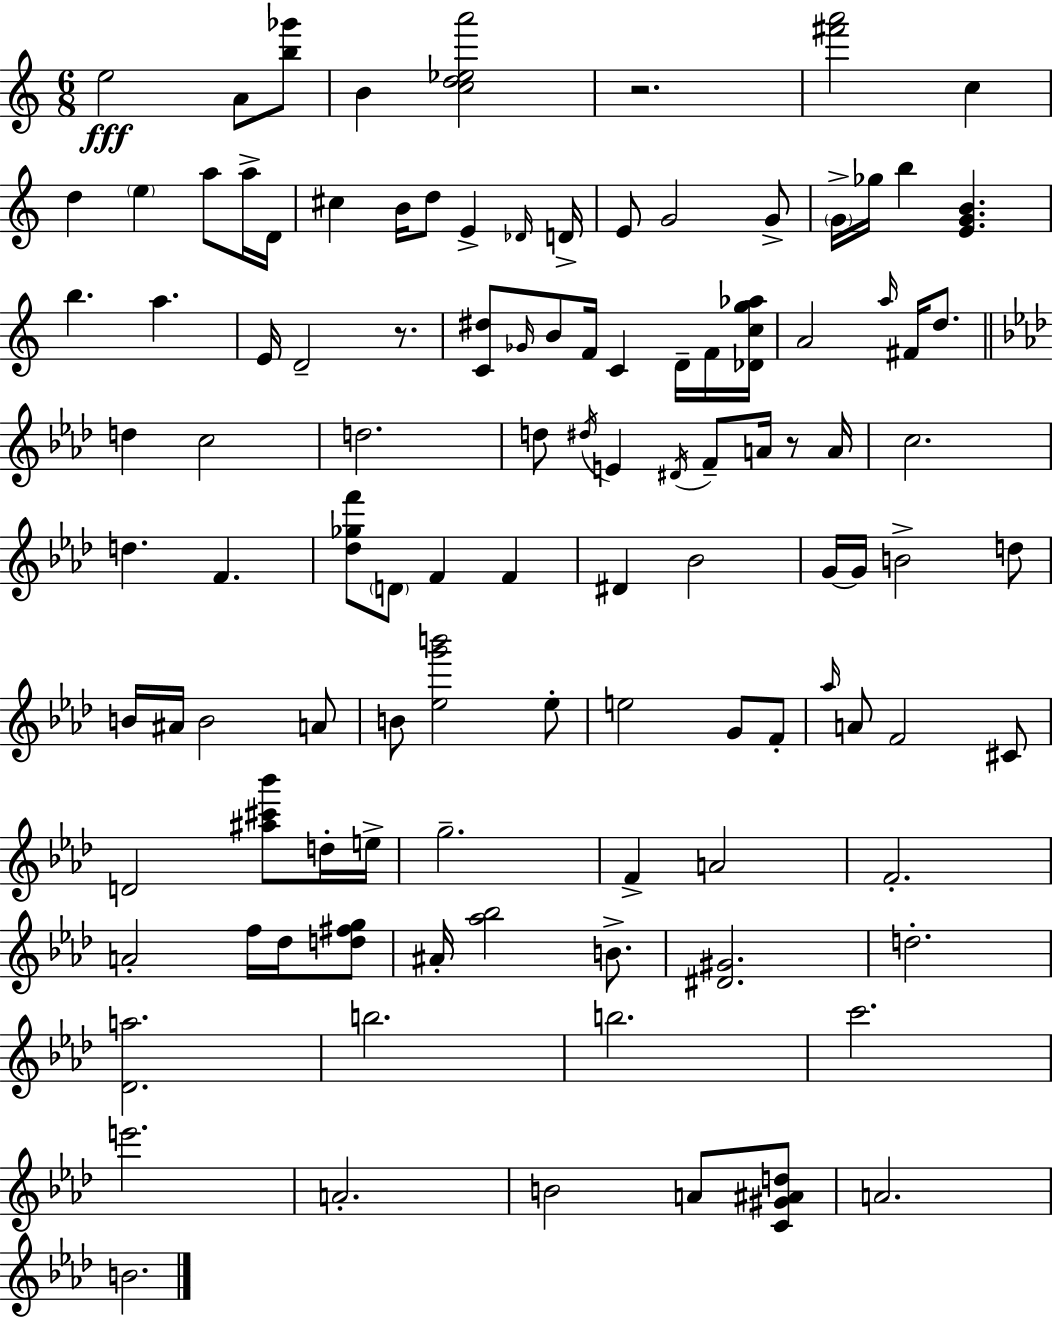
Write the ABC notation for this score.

X:1
T:
M:6/8
L:1/8
K:Am
!fff!e4 A [b_g'] | B2 [cd_ea']4 | z6 | [^f'a']4 c2 |
d2 e2 a !accent!a/2 D/2 | ^c2 B/2 d !accent!E2 {_D/2} !accent!=D/2 | E G4 !accent!G | !accent!G/2 _g/2 b2 [E=GB]3 |
b3 a3 | E/2 !tenuto!D4 z3/2 | [C^d] {_G/2} B F/2 C2 !tenuto!=D/2 F/2 [_Dc=g_a]/2 | A4 {a/2} ^F/2 d3/2 ||
K:Ab
=d2 c4 | =d6 | =d {/^d/2} =E2 {/^D/2} !tenuto!F =A/2 z =A/2 | c6 |
=d3 F3 | [d_gf'] =D F2 F2 | ^D2 B4 | G/2- G/2 !accent!=B4 =d |
=B/2 ^A/2 =B4 =A | =B [eg'=b']4 .e | =e4 G .F | {a/2} =A F4 ^C |
=D4 [^a^c'b'] .=d/2 !accent!=e/2 | !tenuto!g6 | !accent!F2 =A4 | .F6 |
.=A4 f/2 d/2 [=d^fg] | .^A/2 [_ab]4 !accent!=B3/2 | [^D^G]6 | .=d6 |
[D=a]6 | =b6 | =b6 | c'6 |
=e'6 | .=A6 | =B4 =A [C^G^A=d] | =A6 |
=B6 |]